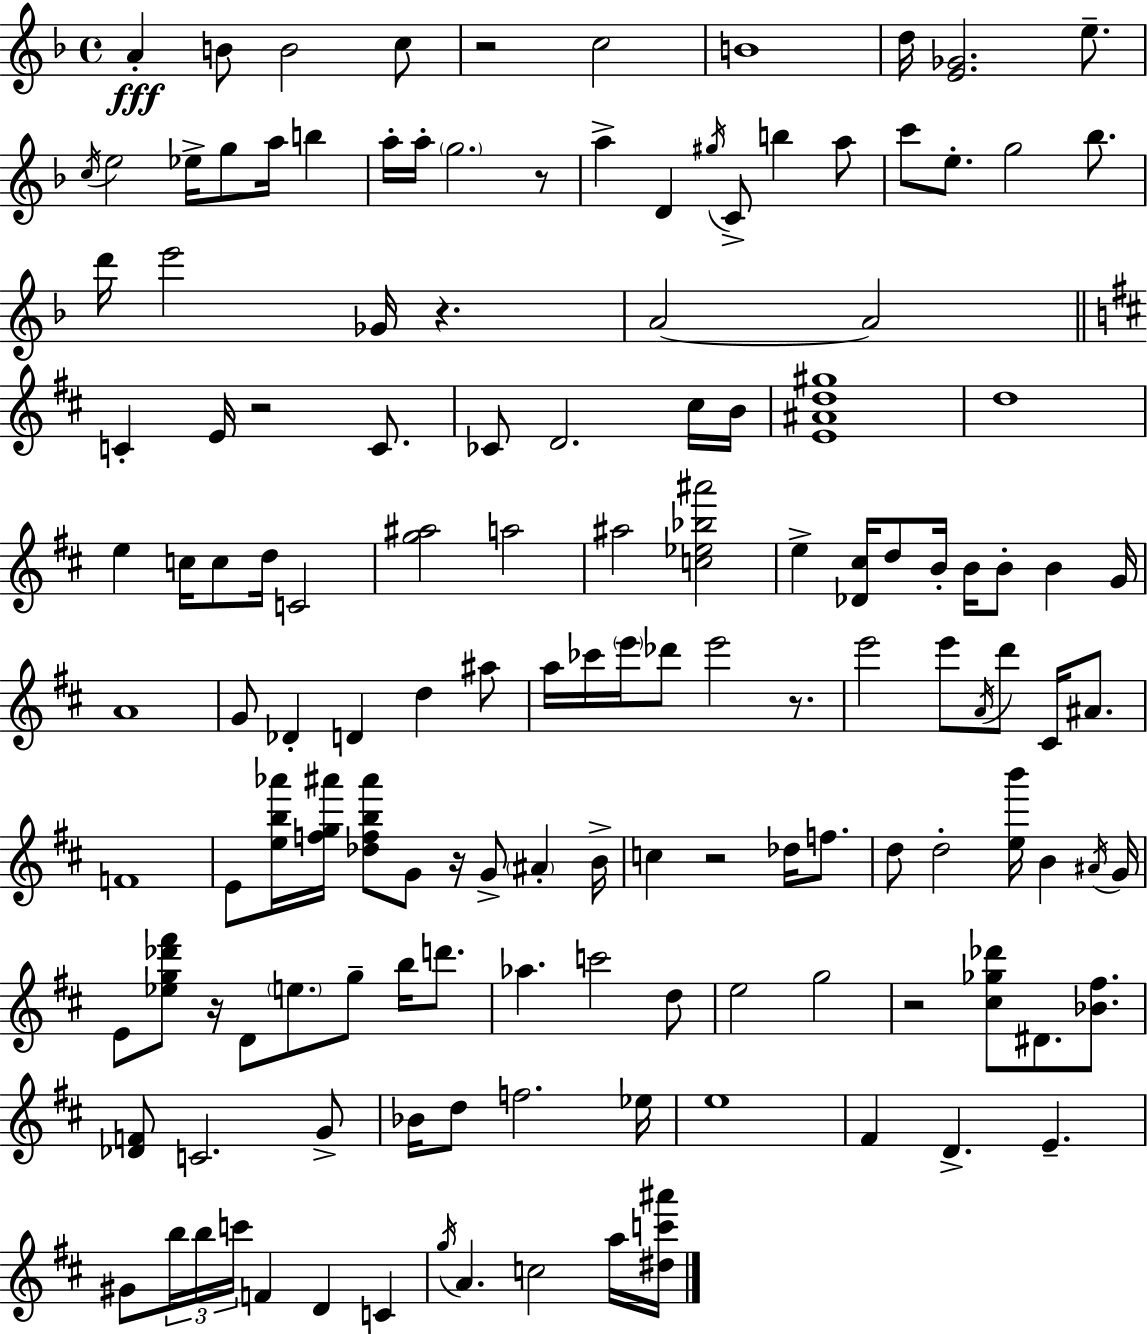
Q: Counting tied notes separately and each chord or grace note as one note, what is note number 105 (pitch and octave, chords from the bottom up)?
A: E5